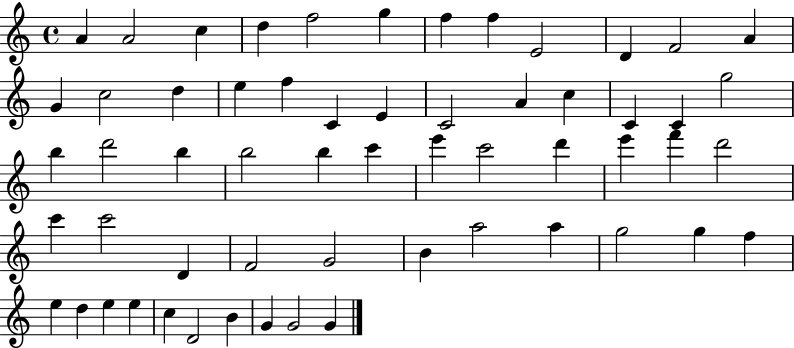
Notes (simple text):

A4/q A4/h C5/q D5/q F5/h G5/q F5/q F5/q E4/h D4/q F4/h A4/q G4/q C5/h D5/q E5/q F5/q C4/q E4/q C4/h A4/q C5/q C4/q C4/q G5/h B5/q D6/h B5/q B5/h B5/q C6/q E6/q C6/h D6/q E6/q F6/q D6/h C6/q C6/h D4/q F4/h G4/h B4/q A5/h A5/q G5/h G5/q F5/q E5/q D5/q E5/q E5/q C5/q D4/h B4/q G4/q G4/h G4/q